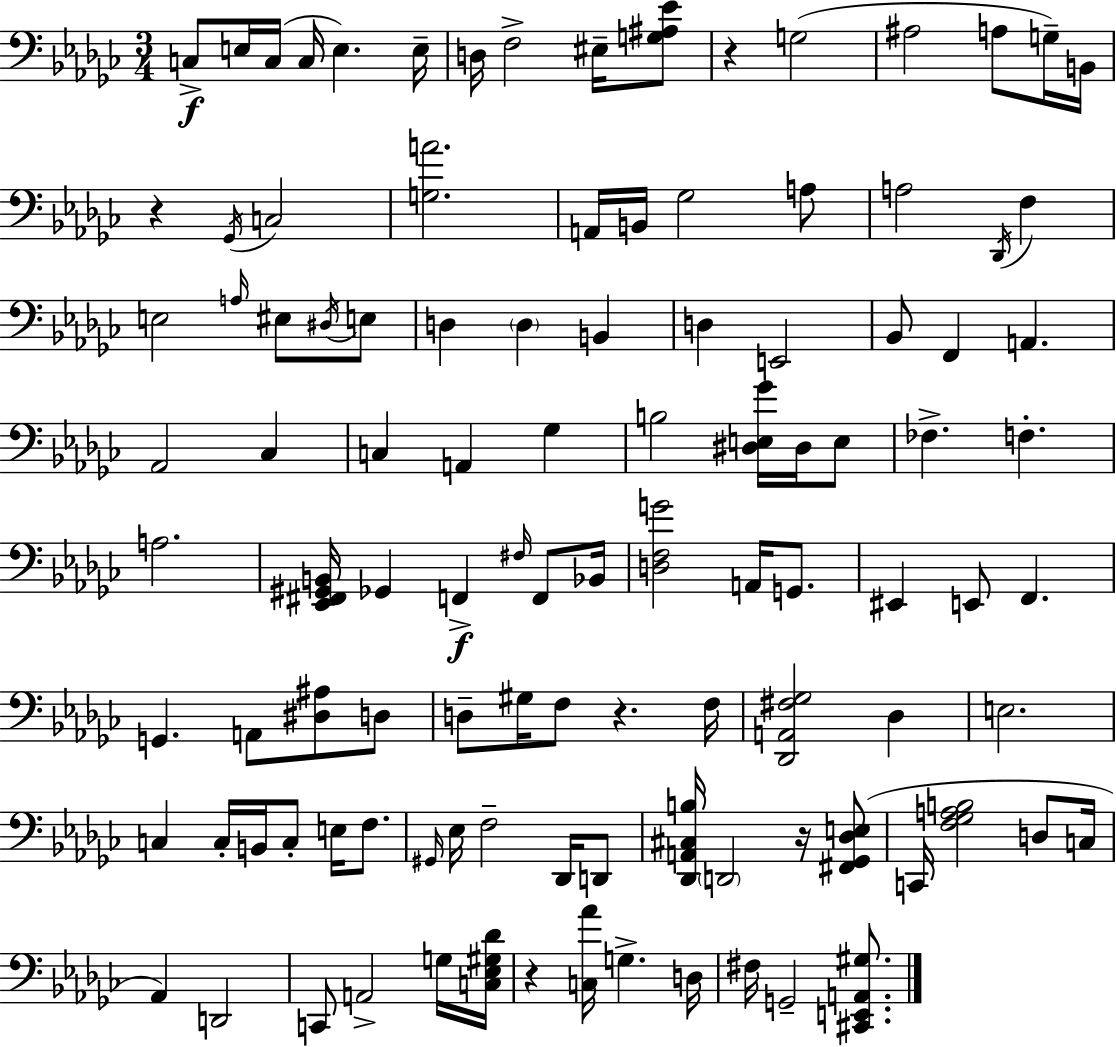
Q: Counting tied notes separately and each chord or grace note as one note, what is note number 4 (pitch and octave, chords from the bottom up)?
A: C3